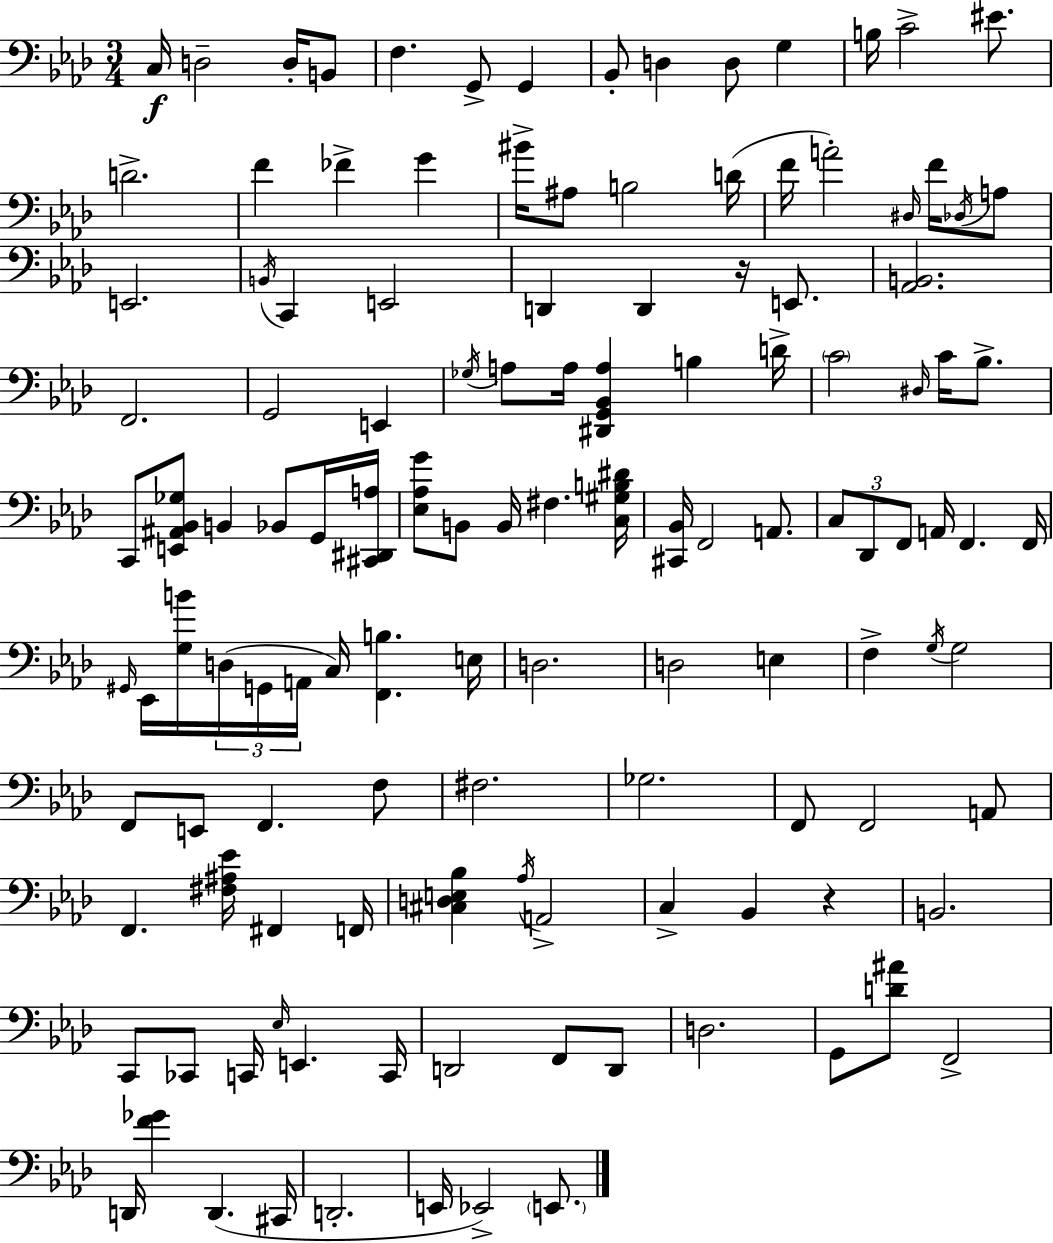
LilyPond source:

{
  \clef bass
  \numericTimeSignature
  \time 3/4
  \key f \minor
  c16\f d2-- d16-. b,8 | f4. g,8-> g,4 | bes,8-. d4 d8 g4 | b16 c'2-> eis'8. | \break d'2.-> | f'4 fes'4-> g'4 | bis'16-> ais8 b2 d'16( | f'16 a'2-.) \grace { dis16 } f'16 \acciaccatura { des16 } a8 | \break e,2. | \acciaccatura { b,16 } c,4 e,2 | d,4 d,4 r16 e,8. | <aes, b,>2. | \break f,2. | g,2 e,4 | \acciaccatura { ges16 } a8 a16 <dis, g, bes, a>4 b4 d'16-> | \parenthesize c'2 \grace { dis16 } c'16 bes8.-> | \break c,8 <e, ais, bes, ges>8 b,4 bes,8 g,16 <cis, dis, a>16 | <ees aes g'>8 b,8 b,16 fis4. <c gis b dis'>16 | <cis, bes,>16 f,2 a,8. | \tuplet 3/2 { c8 des,8 f,8 } a,16 f,4. f,16 | \break \grace { gis,16 } ees,16 <g b'>16 \tuplet 3/2 { d16( g,16 a,16 } c16) <f, b>4. e16 | d2. | d2 e4 | f4-> \acciaccatura { g16 } g2 | \break f,8 e,8 f,4. f8 | fis2. | ges2. | f,8 f,2 a,8 | \break f,4. <fis ais ees'>16 fis,4 f,16 | <cis d e bes>4 \acciaccatura { aes16 } a,2-> | c4-> bes,4 r4 | b,2. | \break c,8 ces,8 c,16 \grace { ees16 } e,4. c,16 | d,2 f,8 d,8 | d2. | g,8 <d' ais'>8 f,2-> | \break d,16 <f' ges'>4 d,4.( cis,16 | d,2.-. | e,16 ees,2->) \parenthesize e,8. | \bar "|."
}